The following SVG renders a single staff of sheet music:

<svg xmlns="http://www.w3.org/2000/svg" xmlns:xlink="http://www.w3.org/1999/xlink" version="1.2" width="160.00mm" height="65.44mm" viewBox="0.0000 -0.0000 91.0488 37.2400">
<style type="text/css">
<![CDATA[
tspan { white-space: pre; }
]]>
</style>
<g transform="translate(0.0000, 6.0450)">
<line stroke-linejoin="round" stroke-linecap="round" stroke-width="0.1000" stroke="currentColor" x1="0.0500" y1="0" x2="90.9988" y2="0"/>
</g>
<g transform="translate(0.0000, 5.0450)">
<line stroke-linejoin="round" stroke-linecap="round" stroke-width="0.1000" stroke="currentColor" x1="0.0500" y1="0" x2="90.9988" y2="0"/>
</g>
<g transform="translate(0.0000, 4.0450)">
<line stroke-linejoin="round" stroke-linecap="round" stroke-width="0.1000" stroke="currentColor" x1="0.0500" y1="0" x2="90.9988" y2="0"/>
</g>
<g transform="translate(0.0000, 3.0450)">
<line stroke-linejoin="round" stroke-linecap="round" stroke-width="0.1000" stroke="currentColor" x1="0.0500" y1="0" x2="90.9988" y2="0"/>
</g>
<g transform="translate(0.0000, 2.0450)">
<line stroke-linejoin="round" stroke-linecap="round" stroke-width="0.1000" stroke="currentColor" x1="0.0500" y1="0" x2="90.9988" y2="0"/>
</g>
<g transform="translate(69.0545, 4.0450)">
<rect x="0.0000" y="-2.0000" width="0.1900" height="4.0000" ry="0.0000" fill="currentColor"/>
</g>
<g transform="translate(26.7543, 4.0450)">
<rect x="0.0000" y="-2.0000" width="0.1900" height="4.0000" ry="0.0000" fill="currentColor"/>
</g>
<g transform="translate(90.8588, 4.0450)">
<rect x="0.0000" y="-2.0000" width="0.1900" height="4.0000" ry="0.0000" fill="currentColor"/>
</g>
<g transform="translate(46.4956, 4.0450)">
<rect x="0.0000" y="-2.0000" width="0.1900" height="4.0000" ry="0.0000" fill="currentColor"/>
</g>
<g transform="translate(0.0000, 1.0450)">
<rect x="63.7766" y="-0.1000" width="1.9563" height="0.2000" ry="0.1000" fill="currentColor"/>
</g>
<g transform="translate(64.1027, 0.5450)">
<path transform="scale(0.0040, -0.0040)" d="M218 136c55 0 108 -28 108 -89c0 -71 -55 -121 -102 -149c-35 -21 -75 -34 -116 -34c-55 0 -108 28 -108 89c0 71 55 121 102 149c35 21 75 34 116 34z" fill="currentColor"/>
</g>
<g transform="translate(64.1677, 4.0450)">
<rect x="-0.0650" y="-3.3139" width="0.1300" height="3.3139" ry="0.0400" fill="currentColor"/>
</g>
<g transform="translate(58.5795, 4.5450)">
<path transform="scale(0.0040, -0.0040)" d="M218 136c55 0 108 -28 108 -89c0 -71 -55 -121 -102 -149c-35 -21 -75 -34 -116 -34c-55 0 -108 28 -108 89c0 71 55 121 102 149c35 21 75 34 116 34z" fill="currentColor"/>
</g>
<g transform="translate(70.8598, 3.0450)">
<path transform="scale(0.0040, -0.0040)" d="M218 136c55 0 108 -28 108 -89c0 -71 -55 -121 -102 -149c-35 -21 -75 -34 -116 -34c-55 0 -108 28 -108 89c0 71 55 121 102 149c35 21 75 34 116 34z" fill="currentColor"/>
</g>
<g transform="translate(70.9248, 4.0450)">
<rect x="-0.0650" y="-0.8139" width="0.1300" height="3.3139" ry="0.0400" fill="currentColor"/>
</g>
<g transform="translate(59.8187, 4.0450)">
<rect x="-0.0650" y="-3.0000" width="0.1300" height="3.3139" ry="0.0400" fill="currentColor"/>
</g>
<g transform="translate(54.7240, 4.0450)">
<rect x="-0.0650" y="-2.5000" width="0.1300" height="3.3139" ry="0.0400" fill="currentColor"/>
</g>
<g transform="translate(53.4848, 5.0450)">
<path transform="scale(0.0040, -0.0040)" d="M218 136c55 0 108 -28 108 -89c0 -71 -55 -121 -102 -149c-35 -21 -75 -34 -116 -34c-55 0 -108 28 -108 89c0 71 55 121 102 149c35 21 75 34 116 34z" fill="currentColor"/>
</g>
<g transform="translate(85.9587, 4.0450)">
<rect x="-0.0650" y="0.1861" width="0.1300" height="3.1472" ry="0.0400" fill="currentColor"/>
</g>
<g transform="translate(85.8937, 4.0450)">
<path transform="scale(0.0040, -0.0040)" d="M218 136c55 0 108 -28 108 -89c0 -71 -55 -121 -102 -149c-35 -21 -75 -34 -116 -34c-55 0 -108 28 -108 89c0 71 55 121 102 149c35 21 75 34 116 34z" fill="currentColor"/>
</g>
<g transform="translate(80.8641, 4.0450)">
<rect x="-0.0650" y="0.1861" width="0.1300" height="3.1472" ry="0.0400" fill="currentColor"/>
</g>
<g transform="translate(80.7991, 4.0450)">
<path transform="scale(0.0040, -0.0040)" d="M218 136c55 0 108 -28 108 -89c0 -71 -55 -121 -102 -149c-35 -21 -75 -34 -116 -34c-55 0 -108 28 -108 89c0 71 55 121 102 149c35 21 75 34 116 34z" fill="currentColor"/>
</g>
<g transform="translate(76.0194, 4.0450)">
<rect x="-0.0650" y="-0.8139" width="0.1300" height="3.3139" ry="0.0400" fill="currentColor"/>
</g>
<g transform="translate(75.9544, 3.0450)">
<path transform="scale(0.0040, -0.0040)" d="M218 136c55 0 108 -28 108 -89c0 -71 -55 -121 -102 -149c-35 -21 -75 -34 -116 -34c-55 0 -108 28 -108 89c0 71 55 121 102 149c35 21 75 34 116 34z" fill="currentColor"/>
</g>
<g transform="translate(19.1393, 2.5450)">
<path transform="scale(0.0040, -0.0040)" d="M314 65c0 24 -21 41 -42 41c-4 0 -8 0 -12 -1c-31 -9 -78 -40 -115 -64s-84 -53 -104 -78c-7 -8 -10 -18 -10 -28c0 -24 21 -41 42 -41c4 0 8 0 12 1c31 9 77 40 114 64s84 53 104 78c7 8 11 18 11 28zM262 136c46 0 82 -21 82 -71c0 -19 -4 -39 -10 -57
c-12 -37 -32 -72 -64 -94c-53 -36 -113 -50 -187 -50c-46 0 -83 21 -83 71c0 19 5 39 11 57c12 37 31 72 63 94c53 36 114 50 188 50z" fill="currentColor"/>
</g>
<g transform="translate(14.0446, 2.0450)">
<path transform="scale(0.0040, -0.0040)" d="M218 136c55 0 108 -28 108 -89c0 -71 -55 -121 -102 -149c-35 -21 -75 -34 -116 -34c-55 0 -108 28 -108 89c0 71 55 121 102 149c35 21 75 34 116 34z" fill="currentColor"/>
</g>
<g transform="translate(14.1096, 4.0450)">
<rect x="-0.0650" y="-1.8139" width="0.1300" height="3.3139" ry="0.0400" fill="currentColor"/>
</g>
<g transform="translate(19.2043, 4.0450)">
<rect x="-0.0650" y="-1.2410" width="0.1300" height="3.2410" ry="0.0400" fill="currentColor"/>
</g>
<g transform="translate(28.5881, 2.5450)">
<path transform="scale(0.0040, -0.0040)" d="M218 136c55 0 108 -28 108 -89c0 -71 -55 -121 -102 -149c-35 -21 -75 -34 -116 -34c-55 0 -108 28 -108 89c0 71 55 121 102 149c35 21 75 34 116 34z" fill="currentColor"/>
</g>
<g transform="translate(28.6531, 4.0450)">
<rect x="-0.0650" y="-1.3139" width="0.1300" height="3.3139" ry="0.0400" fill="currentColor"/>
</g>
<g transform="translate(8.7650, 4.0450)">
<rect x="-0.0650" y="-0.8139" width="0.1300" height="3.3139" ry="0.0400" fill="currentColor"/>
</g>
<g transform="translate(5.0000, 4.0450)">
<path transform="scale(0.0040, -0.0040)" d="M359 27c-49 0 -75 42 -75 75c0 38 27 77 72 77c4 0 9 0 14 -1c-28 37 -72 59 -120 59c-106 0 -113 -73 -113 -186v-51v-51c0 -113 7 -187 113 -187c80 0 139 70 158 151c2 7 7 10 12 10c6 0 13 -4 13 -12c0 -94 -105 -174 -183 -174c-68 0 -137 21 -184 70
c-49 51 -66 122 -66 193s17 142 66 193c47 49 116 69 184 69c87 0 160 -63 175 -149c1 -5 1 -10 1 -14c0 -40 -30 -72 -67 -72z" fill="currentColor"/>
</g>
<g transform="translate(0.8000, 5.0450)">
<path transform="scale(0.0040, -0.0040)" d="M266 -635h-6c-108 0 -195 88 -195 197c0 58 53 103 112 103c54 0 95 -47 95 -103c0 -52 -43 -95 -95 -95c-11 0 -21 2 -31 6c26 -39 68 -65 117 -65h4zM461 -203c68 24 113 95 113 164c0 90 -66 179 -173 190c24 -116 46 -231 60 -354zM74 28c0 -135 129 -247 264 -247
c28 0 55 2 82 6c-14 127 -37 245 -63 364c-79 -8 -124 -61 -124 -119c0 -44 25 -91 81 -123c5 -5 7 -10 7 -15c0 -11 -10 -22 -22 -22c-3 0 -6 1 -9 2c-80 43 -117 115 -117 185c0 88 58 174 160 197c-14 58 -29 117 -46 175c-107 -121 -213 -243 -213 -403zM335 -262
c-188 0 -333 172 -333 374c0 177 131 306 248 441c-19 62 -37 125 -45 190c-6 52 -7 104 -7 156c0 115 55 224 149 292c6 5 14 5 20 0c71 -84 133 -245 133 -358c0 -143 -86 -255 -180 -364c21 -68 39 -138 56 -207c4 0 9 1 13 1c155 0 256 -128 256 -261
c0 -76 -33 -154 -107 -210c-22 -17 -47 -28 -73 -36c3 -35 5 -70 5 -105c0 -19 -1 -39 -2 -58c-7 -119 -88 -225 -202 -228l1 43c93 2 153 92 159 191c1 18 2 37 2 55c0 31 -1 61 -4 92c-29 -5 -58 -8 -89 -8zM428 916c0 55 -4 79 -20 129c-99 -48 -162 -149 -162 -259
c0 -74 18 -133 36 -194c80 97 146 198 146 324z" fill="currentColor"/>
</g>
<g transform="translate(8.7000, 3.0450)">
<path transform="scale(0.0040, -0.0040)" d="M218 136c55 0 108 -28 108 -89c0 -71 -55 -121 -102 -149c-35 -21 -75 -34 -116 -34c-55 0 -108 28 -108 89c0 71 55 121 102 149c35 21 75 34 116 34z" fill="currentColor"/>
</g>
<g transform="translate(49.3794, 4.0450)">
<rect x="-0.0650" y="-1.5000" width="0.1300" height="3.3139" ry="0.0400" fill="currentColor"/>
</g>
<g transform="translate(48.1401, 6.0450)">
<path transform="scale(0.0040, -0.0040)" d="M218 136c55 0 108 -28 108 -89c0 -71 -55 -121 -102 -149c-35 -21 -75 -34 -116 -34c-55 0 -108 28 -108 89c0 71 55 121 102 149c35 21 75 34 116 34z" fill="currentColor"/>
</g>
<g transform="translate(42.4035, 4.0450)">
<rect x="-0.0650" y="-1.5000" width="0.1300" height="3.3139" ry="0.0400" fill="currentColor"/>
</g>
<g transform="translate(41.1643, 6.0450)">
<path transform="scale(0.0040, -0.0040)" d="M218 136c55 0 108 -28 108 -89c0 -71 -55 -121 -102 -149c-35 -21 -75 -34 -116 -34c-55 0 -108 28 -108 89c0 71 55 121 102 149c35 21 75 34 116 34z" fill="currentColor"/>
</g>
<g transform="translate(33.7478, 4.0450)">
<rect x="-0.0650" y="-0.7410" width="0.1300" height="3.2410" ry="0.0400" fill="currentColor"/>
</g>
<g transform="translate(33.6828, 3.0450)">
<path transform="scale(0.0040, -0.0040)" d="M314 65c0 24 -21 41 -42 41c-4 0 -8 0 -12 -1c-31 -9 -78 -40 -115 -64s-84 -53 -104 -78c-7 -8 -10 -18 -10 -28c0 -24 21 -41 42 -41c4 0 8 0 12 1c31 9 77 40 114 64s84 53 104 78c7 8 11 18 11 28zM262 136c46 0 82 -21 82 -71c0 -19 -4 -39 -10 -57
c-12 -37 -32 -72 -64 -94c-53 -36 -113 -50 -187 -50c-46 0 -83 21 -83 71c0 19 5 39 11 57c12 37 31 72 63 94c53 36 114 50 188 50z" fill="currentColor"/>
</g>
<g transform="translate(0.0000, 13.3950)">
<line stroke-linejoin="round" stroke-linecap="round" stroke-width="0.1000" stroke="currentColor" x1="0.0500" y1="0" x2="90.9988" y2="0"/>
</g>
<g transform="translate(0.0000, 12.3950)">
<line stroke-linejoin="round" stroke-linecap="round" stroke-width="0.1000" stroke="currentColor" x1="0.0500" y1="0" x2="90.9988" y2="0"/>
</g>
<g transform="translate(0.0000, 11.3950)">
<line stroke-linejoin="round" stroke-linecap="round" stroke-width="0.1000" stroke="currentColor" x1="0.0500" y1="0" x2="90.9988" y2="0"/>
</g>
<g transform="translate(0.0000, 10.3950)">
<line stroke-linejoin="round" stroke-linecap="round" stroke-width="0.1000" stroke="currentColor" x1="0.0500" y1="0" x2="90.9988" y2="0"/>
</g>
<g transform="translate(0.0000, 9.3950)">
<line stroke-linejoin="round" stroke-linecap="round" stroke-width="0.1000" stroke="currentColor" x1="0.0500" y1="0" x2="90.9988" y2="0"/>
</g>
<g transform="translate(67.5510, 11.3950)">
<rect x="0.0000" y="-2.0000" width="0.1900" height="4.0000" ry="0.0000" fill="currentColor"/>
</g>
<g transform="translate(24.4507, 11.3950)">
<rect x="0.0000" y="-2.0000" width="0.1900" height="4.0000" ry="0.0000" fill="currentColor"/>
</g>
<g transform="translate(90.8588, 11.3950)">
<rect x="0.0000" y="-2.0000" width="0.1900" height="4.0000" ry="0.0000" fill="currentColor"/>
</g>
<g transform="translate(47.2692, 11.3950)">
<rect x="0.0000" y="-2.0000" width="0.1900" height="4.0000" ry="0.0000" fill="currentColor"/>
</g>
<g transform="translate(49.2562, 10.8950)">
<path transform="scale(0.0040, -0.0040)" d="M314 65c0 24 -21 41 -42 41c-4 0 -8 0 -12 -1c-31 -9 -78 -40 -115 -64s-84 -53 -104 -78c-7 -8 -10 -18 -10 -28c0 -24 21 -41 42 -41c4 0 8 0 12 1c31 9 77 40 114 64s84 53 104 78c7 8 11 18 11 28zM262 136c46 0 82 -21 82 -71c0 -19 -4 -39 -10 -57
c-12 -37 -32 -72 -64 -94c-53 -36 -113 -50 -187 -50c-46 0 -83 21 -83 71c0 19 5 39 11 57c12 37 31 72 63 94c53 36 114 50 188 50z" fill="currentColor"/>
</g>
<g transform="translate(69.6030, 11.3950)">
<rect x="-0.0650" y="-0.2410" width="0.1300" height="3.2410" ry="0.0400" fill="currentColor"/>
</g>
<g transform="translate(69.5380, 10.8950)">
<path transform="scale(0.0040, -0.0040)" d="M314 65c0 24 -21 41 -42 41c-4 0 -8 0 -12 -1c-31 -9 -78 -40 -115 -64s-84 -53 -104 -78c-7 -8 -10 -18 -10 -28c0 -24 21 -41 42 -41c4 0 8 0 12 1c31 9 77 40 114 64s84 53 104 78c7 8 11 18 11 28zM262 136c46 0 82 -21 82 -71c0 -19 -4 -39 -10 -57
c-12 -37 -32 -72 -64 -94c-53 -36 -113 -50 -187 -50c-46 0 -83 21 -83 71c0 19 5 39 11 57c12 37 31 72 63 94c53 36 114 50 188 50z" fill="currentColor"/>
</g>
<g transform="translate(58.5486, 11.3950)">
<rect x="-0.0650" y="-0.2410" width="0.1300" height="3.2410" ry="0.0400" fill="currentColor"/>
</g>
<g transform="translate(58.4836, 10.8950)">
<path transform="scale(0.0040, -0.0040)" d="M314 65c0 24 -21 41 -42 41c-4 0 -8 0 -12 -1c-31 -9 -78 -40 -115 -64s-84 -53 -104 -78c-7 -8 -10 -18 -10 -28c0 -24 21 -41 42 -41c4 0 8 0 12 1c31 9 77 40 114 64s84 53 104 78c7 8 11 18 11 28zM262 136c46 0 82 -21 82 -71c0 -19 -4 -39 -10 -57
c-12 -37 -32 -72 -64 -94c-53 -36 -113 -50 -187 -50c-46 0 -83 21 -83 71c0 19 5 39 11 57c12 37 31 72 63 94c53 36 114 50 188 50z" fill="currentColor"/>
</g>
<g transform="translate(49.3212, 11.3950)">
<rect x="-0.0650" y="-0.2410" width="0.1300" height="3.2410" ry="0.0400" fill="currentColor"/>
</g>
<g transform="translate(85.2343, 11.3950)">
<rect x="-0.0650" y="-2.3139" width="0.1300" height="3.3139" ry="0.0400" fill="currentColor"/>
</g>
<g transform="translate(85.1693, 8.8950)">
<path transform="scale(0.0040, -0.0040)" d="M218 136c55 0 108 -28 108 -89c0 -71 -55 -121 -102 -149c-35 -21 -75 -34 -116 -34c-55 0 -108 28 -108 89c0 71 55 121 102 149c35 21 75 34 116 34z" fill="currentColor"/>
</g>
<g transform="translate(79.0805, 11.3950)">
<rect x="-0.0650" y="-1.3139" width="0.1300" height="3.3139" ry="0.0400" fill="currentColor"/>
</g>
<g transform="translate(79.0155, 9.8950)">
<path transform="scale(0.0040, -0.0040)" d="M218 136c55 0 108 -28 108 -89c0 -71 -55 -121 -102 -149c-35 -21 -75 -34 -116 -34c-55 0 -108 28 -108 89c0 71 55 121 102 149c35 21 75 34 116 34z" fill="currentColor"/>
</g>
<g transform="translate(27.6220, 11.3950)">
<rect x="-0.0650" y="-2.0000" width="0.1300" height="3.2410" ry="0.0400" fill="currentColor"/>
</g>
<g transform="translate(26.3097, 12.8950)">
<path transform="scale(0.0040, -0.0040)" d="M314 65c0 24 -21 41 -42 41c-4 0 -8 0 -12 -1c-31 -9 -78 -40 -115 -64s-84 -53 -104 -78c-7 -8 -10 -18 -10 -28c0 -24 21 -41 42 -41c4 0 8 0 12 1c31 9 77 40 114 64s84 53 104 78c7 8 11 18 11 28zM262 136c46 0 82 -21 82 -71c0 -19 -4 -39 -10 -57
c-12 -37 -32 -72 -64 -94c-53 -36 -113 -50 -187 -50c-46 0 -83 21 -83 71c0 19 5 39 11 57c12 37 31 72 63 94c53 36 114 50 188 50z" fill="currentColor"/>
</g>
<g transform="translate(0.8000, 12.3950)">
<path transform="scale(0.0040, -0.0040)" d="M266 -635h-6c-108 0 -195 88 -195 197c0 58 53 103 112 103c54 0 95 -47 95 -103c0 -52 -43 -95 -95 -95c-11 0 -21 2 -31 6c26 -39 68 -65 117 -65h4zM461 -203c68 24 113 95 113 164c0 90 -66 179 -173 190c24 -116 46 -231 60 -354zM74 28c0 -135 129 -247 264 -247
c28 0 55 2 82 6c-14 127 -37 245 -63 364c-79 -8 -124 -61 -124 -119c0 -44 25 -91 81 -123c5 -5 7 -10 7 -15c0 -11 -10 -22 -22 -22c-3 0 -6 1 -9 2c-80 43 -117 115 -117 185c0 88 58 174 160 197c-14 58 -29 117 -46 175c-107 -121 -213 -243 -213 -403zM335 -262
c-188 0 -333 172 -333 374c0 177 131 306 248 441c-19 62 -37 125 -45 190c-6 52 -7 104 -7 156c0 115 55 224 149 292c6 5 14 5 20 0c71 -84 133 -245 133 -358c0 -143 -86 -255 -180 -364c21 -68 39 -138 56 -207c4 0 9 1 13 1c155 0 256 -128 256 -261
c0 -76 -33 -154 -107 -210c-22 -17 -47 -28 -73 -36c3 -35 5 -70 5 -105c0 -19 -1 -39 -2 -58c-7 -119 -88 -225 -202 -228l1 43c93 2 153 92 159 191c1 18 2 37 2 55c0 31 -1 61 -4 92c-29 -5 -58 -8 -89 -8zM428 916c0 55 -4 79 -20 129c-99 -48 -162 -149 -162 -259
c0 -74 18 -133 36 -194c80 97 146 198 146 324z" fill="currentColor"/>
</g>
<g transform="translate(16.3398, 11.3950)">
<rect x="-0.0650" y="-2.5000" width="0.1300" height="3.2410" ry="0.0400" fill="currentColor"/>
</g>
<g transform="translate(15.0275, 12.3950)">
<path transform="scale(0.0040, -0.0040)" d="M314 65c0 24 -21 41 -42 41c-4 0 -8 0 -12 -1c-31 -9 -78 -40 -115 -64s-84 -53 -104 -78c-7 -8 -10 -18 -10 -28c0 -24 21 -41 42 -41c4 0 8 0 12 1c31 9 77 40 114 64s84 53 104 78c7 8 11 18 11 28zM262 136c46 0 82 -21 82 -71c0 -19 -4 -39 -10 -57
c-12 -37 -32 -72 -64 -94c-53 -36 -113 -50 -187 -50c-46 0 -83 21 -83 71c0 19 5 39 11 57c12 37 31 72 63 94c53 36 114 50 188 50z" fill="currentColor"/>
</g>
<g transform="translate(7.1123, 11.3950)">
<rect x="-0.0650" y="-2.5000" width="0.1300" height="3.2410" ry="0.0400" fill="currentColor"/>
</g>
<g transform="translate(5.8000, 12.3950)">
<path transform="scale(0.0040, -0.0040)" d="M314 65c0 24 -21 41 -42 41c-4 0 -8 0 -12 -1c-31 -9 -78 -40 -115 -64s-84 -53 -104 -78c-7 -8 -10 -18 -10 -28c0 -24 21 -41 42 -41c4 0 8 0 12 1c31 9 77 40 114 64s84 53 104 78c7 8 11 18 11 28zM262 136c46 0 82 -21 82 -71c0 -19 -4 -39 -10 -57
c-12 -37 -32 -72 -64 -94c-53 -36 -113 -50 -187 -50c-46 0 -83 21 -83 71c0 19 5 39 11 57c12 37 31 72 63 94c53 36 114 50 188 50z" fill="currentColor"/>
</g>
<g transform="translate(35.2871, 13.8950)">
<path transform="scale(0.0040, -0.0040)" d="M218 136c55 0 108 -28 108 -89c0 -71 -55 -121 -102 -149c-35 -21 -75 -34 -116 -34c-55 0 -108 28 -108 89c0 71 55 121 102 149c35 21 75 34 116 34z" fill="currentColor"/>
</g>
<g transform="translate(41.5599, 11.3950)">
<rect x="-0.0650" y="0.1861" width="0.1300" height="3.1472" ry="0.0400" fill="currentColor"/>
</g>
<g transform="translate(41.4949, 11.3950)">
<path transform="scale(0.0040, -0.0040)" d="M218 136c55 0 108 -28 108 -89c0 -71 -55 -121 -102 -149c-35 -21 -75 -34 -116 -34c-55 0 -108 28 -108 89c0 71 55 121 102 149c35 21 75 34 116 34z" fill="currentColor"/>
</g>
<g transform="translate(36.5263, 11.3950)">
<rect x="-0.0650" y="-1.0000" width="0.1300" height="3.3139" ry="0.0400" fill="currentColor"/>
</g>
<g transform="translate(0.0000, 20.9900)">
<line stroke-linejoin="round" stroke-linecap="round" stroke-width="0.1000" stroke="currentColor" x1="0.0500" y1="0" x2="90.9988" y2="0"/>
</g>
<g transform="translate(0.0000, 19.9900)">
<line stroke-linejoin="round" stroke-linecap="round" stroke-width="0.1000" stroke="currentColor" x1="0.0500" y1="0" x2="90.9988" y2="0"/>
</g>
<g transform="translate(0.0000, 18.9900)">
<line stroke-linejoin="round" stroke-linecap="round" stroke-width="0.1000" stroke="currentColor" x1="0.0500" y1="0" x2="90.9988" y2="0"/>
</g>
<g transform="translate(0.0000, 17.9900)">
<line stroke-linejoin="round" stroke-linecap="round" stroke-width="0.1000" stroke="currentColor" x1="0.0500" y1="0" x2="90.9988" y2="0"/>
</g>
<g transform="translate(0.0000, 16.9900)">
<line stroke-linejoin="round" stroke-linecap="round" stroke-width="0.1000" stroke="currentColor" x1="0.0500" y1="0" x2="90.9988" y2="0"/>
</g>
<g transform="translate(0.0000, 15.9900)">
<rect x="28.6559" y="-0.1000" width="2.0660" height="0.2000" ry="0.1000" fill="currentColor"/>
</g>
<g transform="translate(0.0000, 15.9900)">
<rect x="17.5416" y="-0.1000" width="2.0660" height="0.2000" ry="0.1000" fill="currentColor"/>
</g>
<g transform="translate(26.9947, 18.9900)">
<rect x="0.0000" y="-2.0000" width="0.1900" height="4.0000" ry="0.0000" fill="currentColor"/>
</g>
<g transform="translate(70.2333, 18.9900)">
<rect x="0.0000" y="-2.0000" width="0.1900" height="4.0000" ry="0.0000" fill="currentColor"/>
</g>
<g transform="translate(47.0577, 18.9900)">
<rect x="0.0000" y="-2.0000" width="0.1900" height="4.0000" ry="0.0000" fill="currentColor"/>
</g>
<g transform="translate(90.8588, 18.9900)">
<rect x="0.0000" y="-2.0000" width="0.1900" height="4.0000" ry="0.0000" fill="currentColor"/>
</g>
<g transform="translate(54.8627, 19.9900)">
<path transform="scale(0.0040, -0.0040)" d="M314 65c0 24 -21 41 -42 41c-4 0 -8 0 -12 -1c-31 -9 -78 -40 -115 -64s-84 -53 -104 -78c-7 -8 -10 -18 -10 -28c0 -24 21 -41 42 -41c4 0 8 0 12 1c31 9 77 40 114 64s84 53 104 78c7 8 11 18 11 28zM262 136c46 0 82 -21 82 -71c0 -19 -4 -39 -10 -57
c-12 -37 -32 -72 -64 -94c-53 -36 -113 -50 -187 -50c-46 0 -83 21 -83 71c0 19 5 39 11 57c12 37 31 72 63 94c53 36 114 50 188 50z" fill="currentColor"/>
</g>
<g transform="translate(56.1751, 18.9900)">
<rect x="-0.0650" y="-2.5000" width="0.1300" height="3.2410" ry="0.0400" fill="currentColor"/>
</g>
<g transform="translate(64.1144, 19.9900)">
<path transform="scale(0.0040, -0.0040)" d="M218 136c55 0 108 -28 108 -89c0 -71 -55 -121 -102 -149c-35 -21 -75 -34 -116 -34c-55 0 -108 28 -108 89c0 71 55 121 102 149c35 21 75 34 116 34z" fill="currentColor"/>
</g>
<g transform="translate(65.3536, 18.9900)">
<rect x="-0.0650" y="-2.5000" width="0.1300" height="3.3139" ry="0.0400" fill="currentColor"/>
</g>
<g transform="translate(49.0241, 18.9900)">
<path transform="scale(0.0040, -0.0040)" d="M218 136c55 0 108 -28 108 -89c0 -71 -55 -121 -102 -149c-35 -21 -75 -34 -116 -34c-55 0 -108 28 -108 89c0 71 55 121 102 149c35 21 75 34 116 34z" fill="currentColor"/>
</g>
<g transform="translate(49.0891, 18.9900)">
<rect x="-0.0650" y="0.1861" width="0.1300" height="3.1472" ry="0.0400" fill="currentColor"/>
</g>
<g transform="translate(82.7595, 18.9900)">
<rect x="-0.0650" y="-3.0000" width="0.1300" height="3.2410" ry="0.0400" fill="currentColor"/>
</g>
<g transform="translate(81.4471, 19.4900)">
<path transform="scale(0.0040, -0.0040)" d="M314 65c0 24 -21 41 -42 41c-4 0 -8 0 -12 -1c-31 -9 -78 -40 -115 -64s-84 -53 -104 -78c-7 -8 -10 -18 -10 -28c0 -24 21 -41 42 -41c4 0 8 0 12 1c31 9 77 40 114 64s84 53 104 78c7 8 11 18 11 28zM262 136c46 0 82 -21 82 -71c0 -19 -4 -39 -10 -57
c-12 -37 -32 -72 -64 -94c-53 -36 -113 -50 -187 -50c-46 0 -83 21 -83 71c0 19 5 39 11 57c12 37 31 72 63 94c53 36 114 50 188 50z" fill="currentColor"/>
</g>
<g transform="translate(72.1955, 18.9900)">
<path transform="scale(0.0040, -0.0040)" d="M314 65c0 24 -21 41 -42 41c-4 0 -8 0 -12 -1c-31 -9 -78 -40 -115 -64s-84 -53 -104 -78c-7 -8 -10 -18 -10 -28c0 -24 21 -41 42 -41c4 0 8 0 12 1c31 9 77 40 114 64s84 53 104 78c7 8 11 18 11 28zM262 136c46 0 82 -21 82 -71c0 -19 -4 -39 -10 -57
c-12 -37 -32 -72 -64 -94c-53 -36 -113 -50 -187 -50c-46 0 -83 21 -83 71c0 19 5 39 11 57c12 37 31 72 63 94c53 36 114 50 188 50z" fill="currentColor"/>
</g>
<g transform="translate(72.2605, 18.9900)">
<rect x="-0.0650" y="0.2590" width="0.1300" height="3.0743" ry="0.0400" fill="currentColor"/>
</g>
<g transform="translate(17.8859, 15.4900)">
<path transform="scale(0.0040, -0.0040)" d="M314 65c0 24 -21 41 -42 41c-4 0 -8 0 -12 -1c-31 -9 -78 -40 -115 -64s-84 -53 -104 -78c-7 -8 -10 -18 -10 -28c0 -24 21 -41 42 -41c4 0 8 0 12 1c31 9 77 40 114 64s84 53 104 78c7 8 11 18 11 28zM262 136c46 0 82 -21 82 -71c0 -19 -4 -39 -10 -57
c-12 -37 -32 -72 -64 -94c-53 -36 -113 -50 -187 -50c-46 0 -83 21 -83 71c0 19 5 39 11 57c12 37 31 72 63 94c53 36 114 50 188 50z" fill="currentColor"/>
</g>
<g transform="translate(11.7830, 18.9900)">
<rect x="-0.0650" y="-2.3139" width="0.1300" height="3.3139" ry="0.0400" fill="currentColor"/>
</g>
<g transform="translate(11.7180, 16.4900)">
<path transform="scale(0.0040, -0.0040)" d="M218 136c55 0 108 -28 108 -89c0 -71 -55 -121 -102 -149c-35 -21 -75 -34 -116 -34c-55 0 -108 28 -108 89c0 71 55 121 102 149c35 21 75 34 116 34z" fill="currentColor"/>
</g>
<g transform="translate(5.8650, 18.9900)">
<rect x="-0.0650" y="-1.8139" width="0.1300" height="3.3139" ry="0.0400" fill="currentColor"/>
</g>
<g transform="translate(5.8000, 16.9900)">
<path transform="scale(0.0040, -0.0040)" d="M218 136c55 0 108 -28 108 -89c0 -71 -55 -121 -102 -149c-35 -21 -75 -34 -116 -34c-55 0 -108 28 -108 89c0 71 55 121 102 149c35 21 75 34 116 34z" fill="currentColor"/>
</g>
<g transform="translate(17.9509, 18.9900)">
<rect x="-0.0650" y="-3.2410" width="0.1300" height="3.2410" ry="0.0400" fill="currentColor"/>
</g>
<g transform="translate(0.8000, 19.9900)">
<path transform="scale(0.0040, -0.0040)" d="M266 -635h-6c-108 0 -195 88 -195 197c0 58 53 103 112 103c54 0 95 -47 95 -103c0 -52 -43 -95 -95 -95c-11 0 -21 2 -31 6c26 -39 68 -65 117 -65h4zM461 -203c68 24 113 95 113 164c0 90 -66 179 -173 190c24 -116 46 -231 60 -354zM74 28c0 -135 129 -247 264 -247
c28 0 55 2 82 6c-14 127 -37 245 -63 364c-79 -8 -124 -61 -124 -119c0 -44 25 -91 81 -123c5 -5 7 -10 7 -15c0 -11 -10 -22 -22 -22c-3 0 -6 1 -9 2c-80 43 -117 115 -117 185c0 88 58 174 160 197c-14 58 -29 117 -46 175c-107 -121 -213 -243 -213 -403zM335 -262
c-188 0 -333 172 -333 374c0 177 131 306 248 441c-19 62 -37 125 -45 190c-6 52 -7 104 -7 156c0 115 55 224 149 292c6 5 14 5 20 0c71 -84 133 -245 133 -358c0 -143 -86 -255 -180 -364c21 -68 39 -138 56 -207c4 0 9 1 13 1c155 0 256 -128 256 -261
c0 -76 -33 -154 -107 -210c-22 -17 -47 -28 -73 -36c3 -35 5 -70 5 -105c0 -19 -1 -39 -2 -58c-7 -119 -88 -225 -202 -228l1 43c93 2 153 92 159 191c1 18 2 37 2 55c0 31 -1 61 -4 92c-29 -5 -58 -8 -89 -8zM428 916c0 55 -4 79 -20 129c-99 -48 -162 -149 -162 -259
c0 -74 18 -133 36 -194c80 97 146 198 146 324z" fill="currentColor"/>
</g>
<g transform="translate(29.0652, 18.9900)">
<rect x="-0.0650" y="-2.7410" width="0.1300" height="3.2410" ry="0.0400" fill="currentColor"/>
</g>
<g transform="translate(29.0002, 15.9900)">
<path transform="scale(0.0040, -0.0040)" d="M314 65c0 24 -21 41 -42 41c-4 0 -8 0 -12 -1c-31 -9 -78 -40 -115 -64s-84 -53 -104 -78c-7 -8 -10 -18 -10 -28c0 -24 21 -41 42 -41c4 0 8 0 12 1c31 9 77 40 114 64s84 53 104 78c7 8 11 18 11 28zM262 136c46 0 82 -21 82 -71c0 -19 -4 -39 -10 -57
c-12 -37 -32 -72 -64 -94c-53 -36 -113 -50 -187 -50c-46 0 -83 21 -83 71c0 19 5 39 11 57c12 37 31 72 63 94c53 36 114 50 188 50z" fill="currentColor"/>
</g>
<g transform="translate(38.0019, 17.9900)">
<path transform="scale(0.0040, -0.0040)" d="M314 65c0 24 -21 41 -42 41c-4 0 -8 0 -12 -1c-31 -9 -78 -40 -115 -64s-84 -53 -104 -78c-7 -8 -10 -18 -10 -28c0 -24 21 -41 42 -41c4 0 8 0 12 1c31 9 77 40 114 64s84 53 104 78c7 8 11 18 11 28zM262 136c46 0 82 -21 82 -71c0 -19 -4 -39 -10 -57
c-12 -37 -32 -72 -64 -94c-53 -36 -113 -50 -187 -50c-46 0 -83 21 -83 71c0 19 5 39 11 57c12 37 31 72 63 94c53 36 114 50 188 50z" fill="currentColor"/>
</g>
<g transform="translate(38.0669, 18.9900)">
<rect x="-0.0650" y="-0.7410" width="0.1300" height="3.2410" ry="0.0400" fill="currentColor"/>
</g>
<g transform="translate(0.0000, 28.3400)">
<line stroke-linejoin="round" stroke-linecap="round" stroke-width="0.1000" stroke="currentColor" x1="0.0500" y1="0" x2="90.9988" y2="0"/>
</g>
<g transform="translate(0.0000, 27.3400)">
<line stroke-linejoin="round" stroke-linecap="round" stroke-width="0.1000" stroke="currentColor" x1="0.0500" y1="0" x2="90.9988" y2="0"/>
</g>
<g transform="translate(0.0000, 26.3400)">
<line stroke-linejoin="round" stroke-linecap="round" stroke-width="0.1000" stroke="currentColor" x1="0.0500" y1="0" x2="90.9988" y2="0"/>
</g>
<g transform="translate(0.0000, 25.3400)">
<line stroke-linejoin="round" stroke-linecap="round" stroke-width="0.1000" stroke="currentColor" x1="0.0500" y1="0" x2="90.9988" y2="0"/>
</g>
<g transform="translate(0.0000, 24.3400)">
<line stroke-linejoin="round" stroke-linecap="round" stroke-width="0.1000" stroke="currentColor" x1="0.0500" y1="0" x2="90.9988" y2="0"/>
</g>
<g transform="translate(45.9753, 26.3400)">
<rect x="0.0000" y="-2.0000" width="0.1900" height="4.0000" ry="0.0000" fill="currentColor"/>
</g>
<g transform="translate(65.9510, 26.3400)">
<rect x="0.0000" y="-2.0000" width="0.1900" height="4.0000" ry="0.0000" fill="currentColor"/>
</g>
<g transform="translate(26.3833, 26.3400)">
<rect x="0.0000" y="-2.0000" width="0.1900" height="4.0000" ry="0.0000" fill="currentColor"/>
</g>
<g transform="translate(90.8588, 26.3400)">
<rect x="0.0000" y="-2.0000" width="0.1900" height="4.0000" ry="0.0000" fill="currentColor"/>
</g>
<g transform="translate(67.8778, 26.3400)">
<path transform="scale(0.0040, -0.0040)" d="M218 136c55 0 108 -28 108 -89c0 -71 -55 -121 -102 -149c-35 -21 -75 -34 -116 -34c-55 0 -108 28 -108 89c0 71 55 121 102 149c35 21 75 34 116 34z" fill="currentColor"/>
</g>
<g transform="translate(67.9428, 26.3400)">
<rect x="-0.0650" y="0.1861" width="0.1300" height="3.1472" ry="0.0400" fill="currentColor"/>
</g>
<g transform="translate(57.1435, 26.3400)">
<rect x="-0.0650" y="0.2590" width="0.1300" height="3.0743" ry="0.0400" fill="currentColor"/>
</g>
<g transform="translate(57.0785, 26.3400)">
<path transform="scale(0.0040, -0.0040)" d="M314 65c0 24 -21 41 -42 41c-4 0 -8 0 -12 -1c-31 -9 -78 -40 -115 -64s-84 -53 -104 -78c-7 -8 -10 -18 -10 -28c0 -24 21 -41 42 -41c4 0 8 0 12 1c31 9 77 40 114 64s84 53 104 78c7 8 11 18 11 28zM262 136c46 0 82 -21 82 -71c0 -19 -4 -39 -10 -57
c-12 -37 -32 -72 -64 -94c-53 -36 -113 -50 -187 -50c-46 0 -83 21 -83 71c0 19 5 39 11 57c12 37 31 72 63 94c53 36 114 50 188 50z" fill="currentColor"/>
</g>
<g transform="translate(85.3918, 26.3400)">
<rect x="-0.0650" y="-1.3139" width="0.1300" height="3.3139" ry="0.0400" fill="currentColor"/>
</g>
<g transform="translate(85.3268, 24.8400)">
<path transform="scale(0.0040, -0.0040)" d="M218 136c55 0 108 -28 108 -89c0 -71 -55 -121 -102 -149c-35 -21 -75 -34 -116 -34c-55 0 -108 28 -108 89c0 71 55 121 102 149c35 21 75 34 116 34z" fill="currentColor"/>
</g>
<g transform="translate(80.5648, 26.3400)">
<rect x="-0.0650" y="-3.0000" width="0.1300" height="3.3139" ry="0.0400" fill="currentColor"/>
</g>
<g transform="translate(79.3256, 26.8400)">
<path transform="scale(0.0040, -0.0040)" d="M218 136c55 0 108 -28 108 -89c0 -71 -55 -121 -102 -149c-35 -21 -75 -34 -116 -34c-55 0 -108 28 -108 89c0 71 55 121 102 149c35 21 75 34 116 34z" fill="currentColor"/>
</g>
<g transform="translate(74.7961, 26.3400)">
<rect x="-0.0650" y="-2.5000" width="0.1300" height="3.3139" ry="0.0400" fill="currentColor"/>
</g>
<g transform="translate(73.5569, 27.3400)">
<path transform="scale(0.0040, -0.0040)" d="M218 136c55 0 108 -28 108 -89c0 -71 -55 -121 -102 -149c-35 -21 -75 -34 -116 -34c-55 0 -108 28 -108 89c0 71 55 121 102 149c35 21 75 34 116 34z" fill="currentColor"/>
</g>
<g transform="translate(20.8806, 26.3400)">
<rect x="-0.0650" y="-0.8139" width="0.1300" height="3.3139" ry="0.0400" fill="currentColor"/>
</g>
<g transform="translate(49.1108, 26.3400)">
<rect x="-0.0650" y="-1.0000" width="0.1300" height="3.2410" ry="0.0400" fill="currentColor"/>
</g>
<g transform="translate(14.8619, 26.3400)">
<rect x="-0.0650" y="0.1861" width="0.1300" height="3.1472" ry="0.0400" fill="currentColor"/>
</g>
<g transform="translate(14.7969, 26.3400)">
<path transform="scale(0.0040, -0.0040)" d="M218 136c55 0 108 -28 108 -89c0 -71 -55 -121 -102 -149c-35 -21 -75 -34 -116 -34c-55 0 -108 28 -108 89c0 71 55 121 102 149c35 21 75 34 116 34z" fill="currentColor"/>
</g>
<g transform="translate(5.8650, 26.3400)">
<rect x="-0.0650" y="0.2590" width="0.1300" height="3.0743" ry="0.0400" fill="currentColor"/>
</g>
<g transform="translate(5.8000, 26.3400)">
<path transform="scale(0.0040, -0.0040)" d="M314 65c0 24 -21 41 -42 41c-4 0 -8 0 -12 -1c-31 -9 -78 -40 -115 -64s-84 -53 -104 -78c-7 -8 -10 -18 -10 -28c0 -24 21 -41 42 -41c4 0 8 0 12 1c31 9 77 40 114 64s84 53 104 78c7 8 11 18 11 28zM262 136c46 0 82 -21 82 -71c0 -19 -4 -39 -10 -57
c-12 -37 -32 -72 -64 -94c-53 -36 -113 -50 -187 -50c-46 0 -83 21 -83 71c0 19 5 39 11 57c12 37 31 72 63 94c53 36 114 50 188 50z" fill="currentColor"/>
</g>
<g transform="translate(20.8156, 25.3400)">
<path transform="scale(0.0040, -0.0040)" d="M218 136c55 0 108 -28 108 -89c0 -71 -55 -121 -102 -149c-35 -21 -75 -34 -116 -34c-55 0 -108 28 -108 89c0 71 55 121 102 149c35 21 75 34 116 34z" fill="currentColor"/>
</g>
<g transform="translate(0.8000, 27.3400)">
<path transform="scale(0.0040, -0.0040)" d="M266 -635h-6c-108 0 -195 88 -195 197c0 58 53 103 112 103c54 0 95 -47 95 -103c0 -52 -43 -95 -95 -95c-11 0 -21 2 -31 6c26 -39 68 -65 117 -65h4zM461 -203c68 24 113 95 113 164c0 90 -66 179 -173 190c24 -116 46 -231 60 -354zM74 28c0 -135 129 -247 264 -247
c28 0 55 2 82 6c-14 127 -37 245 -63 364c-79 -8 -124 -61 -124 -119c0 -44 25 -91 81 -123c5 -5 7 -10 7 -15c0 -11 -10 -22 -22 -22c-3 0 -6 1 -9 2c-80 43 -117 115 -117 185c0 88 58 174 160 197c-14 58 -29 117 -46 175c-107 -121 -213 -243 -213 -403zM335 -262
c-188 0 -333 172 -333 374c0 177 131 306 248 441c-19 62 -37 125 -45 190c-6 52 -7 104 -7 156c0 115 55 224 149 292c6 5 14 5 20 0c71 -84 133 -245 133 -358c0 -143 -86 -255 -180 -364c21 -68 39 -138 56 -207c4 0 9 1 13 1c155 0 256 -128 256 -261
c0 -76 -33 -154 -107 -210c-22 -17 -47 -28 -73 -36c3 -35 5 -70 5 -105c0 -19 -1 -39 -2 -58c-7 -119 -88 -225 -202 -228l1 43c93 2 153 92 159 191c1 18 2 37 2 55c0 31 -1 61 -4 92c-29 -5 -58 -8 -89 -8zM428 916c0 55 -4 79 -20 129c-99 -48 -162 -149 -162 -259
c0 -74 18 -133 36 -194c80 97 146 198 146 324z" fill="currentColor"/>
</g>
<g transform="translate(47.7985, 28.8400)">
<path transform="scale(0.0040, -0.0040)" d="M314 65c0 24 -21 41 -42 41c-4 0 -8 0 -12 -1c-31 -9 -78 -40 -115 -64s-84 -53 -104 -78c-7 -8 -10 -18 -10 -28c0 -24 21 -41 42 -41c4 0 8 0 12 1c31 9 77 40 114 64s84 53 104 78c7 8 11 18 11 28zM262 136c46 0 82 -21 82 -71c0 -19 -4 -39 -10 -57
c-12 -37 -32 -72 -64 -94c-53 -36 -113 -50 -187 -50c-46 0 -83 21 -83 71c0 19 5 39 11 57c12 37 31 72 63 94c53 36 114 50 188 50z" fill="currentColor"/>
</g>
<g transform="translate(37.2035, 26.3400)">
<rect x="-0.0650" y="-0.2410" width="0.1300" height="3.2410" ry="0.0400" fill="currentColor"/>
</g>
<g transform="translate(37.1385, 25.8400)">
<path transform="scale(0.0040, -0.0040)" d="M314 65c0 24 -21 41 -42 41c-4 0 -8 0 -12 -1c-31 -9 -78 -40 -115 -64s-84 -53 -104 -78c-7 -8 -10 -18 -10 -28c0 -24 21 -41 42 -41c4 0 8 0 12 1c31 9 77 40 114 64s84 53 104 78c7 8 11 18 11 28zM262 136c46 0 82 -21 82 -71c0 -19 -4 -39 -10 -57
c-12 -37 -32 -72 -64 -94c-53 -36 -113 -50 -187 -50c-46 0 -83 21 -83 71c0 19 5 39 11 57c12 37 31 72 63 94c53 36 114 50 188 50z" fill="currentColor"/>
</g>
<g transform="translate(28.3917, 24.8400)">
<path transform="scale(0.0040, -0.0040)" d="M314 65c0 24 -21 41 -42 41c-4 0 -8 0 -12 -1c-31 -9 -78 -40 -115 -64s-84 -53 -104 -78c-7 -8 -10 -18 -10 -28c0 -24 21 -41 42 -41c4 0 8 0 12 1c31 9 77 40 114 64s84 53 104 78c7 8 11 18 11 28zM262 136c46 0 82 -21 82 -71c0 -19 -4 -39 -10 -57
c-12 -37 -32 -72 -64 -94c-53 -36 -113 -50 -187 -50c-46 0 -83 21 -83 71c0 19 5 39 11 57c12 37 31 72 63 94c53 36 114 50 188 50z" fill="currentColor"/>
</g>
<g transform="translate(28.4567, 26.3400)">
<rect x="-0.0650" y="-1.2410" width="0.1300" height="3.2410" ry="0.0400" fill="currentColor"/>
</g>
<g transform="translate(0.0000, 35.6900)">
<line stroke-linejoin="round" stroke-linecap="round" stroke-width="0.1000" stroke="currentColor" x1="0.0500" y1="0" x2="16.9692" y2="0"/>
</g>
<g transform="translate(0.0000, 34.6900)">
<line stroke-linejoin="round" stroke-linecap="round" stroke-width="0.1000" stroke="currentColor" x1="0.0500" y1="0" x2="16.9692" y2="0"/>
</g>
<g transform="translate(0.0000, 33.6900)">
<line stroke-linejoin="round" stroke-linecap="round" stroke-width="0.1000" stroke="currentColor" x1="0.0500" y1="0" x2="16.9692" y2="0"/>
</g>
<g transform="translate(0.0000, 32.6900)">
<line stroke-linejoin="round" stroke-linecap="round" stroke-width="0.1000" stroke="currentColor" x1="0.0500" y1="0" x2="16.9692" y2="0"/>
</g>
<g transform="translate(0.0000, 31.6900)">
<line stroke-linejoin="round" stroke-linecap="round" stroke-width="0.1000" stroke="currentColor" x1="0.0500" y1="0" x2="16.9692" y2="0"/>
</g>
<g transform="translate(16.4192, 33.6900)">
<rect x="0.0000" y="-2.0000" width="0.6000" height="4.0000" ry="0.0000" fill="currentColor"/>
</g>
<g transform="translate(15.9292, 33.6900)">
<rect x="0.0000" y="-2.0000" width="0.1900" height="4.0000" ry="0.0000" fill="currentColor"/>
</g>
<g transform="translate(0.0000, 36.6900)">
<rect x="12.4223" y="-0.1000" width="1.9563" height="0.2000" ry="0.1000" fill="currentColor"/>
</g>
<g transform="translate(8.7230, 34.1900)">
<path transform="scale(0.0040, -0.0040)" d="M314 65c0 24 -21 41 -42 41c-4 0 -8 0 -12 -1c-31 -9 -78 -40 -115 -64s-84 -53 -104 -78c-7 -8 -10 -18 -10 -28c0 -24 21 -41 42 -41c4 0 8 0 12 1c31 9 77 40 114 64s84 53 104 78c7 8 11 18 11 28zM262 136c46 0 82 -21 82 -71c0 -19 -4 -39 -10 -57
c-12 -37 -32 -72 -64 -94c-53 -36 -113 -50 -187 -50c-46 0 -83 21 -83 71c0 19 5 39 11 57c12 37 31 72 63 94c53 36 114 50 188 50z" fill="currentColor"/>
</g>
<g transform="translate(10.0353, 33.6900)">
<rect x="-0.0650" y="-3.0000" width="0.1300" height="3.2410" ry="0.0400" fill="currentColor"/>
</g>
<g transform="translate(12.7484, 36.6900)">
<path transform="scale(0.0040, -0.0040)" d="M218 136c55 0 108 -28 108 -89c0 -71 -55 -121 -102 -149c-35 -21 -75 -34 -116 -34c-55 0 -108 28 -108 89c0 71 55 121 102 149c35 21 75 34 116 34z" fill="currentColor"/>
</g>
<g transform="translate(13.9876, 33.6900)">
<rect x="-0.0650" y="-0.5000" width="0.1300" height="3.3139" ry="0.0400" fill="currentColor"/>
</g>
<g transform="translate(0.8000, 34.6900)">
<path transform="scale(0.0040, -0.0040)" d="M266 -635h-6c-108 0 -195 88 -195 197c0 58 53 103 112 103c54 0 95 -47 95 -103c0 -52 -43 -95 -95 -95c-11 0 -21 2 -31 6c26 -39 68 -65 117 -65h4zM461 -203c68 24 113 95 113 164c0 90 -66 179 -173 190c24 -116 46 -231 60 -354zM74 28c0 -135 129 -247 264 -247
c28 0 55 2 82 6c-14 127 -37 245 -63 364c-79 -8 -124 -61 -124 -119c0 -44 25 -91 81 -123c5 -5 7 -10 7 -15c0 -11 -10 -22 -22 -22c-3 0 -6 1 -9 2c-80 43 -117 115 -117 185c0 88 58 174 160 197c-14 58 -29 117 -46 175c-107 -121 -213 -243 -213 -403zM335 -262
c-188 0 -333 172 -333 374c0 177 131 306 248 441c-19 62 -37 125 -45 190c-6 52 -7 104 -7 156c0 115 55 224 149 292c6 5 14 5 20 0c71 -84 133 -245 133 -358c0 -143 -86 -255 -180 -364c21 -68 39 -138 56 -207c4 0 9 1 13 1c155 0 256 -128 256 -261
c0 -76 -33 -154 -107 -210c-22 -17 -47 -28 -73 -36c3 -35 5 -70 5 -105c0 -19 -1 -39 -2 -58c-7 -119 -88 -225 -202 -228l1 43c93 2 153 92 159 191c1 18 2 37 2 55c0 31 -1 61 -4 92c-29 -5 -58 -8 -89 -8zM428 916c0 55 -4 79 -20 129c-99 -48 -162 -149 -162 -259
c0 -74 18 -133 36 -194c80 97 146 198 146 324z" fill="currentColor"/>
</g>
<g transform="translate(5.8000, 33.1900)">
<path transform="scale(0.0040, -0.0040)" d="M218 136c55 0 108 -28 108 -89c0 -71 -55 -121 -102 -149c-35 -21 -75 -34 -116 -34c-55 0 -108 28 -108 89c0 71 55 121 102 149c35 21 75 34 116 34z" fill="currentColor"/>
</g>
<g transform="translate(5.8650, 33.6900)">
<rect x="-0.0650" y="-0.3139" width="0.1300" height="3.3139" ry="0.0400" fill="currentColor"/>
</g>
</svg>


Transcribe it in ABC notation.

X:1
T:
M:C
L:1/8
K:C
d2 f2 e4 | e2 d4 E2 | E2 G2 A2 b2 | d2 d2 B2 B2 |
G4 G4 | F4 D2 B2 | c4 c4 | c4 e2 g2 |
f2 g2 b4 | a4 d4 | B2 G4 G2 | B4 A4 |
B4 B2 d2 | e4 c4 | D4 B4 | B2 G2 A2 e2 |
c2 A4 C2 |]